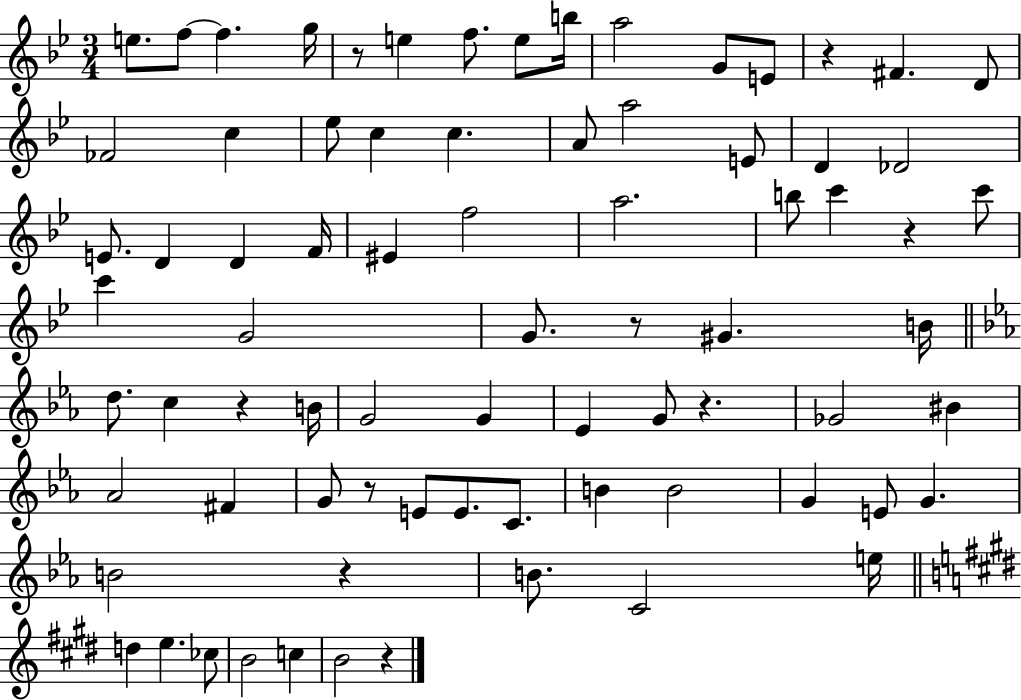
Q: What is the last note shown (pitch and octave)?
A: B4